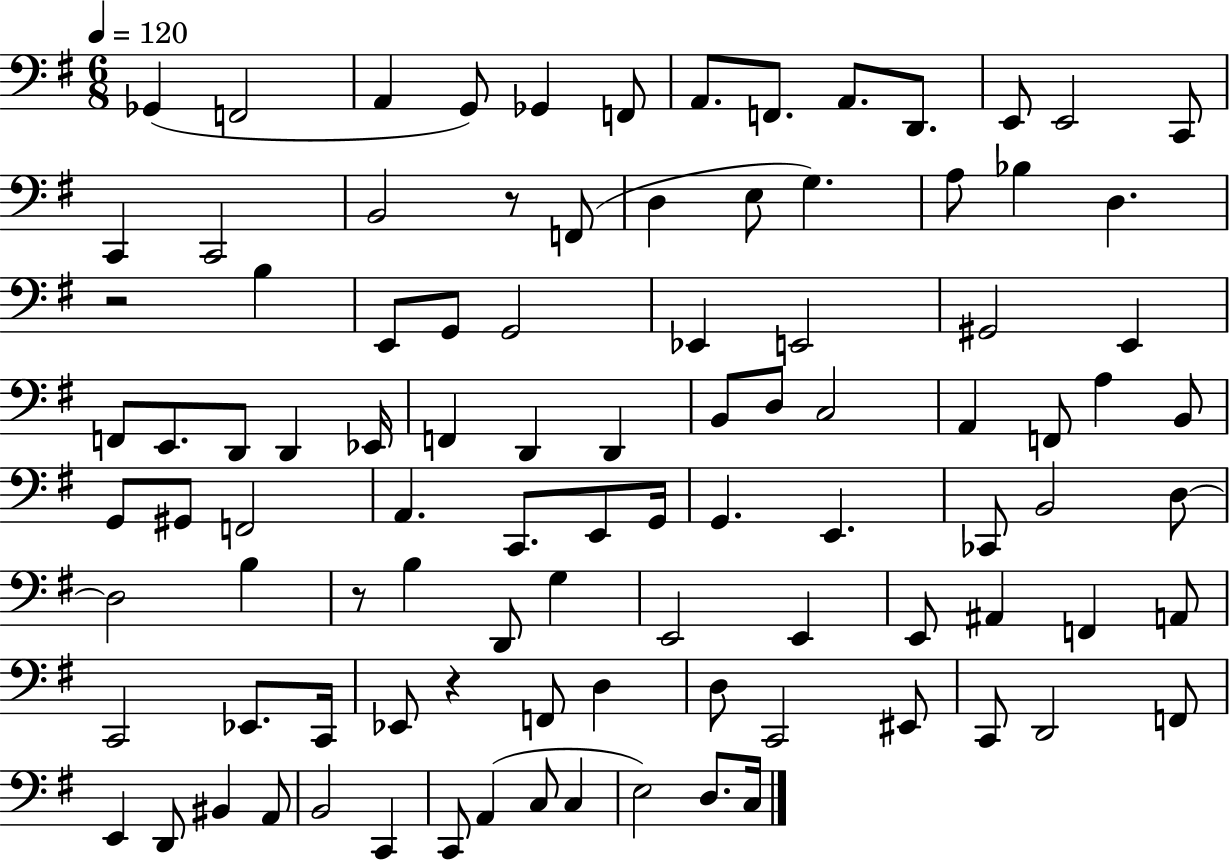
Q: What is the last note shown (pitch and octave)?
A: C3